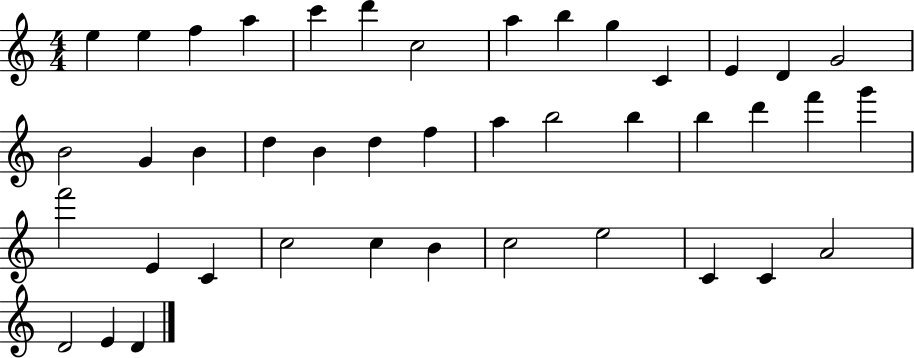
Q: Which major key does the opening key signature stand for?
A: C major